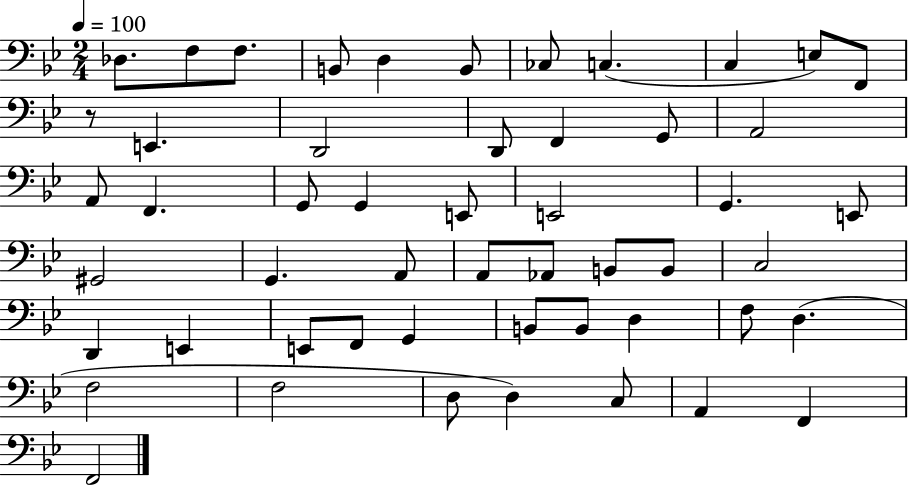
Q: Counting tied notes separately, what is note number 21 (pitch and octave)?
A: G2